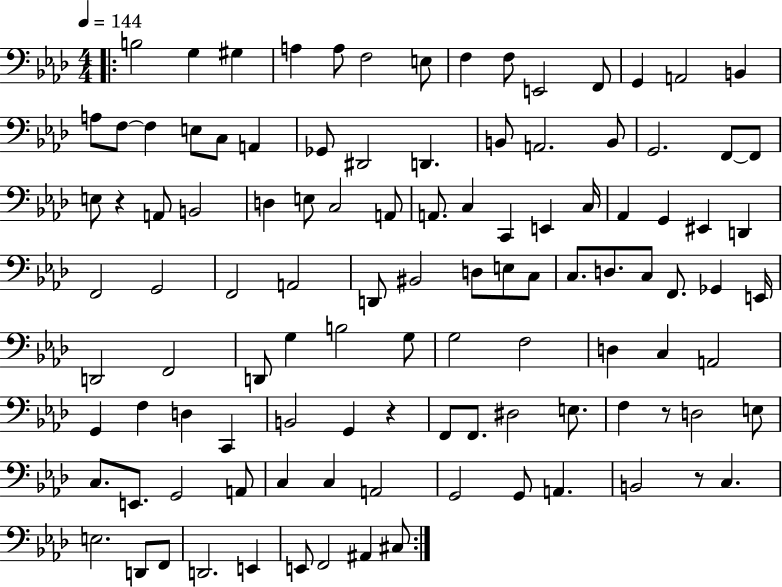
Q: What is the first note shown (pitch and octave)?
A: B3